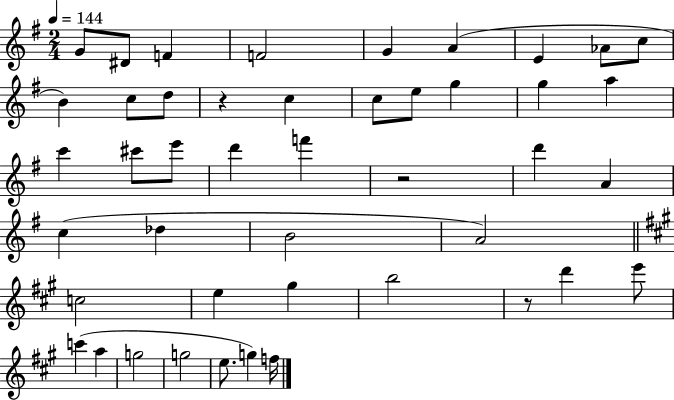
X:1
T:
M:2/4
L:1/8
Q:1/4=144
K:G
G ^D =F2 | =F4 | G2 (A2 | E2 _A c |
B2) c d | z2 c2 | c e g2 | g2 a2 |
c'2 ^c' e' | d'2 =f'2 | z4 | d'2 A2 |
(c2 _d2 | B4 | A4) ||
K:A
=c4 | e2 g2 | b4 | z d'2 e' |
(=c'2 a2 | =g4 | =g4 | e3/2 =g2) =f/2 |]